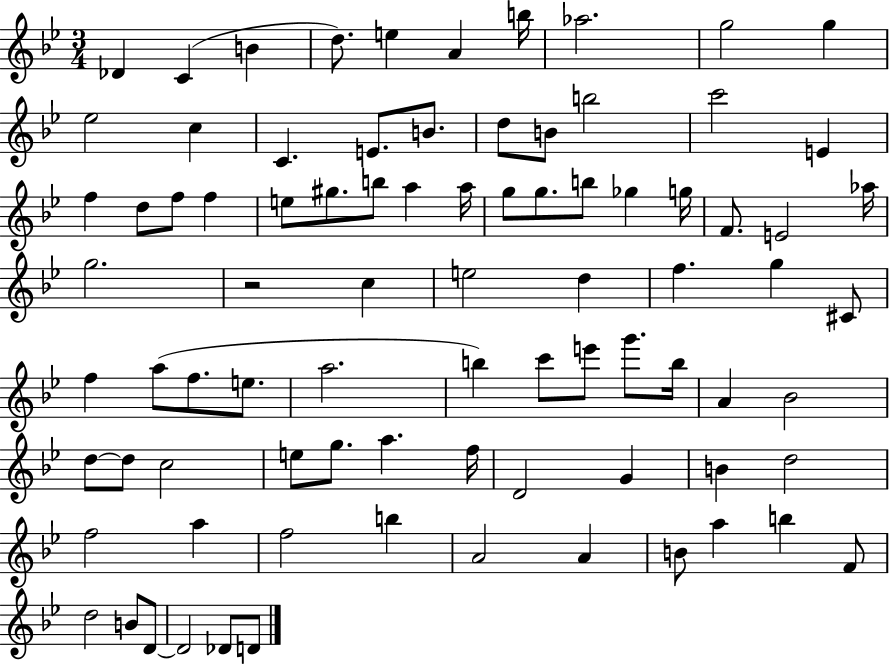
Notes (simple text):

Db4/q C4/q B4/q D5/e. E5/q A4/q B5/s Ab5/h. G5/h G5/q Eb5/h C5/q C4/q. E4/e. B4/e. D5/e B4/e B5/h C6/h E4/q F5/q D5/e F5/e F5/q E5/e G#5/e. B5/e A5/q A5/s G5/e G5/e. B5/e Gb5/q G5/s F4/e. E4/h Ab5/s G5/h. R/h C5/q E5/h D5/q F5/q. G5/q C#4/e F5/q A5/e F5/e. E5/e. A5/h. B5/q C6/e E6/e G6/e. B5/s A4/q Bb4/h D5/e D5/e C5/h E5/e G5/e. A5/q. F5/s D4/h G4/q B4/q D5/h F5/h A5/q F5/h B5/q A4/h A4/q B4/e A5/q B5/q F4/e D5/h B4/e D4/e D4/h Db4/e D4/e